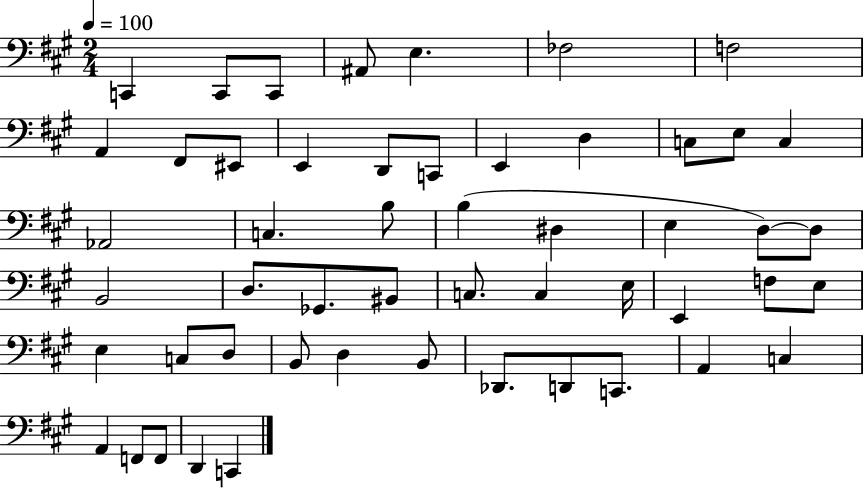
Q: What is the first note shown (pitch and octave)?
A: C2